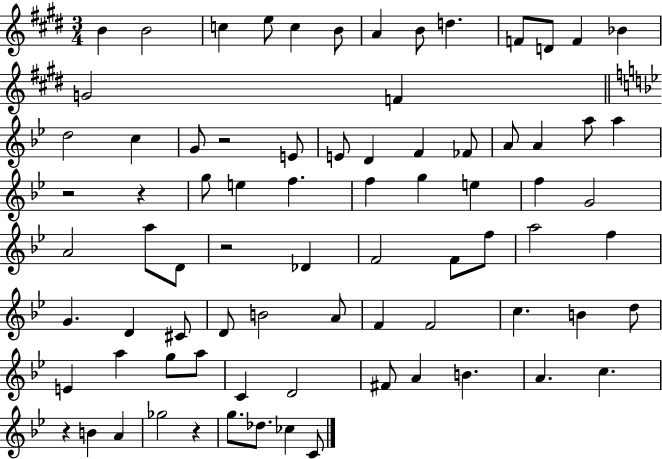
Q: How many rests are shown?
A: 6